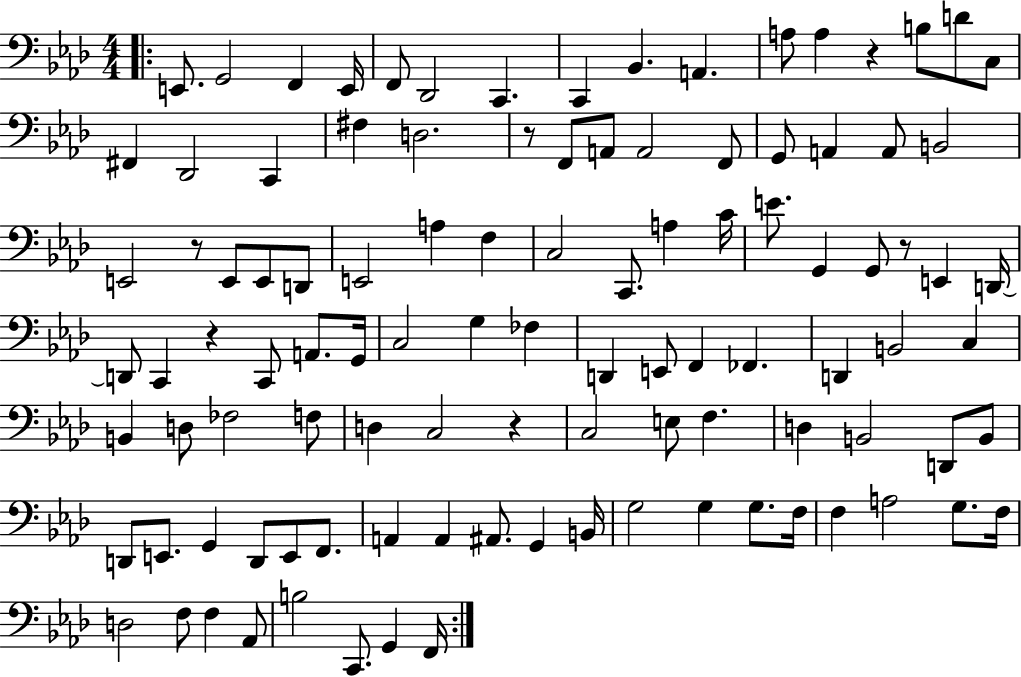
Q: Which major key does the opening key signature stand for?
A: Ab major